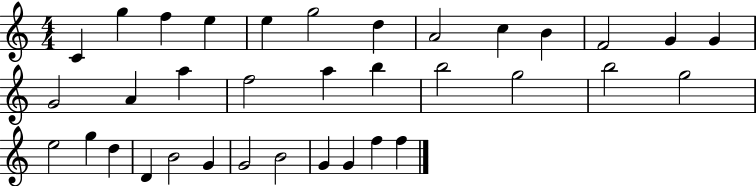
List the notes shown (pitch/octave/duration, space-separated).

C4/q G5/q F5/q E5/q E5/q G5/h D5/q A4/h C5/q B4/q F4/h G4/q G4/q G4/h A4/q A5/q F5/h A5/q B5/q B5/h G5/h B5/h G5/h E5/h G5/q D5/q D4/q B4/h G4/q G4/h B4/h G4/q G4/q F5/q F5/q